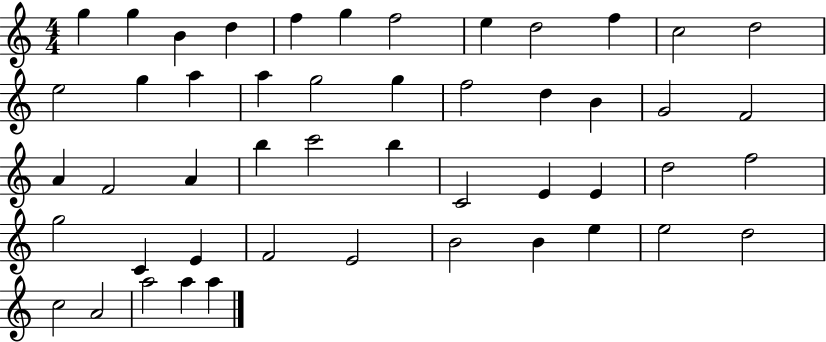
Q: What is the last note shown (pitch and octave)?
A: A5